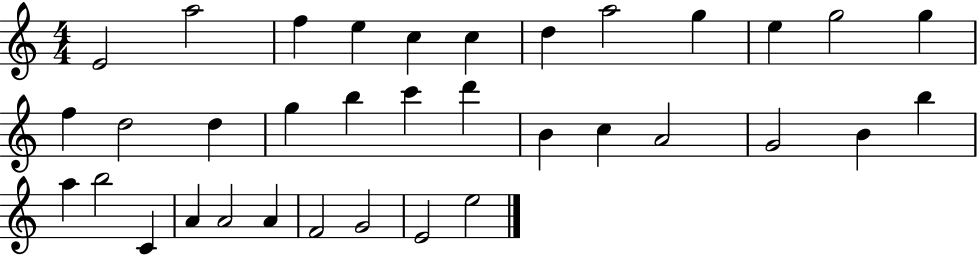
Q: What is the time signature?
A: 4/4